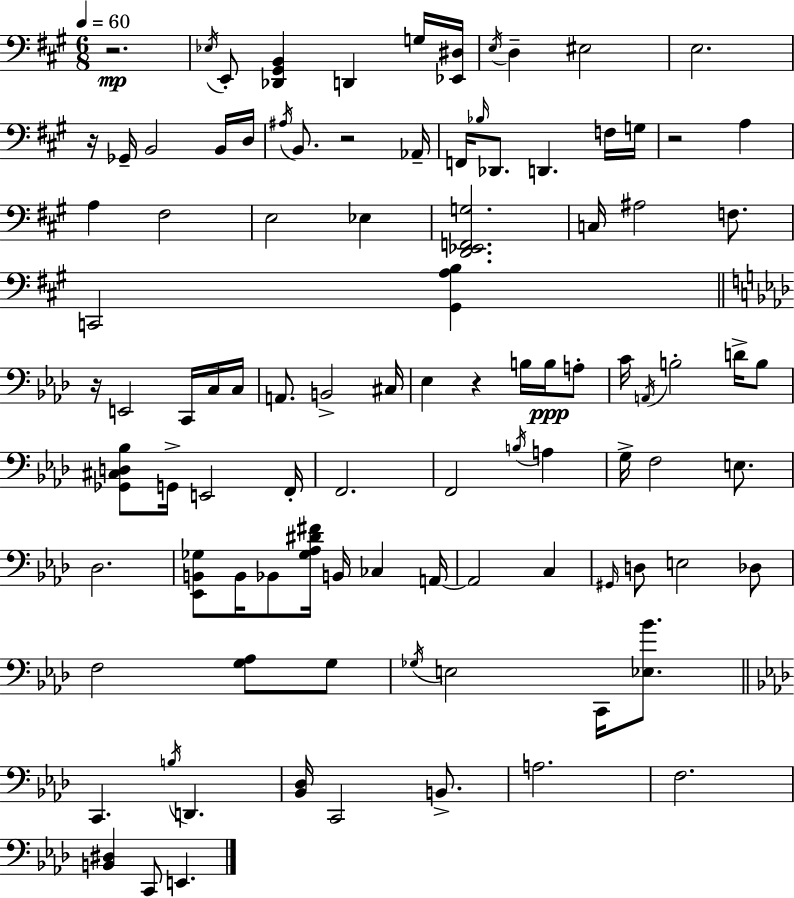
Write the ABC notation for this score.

X:1
T:
M:6/8
L:1/8
Q:1/4=60
K:A clef=bass
!mp!z6 | {/_E,/2} .=E,, [_D,,G,,B,,]2 =D,,2 =G,/2 [_E,,^D,]/2 | {/E,/2} !tenuto!D,2 ^E,4 | E,6 |
z/2 !tenuto!_G,,/2 B,,4 B,,/2 D,/2 | {/^A,/2} B,,3/2 z4 !tenuto!_A,,/2 | =F,,/2 {_B,/2} _D,,3/2 =D,,3 =F,/2 =G,/2 | z4 A,2 |
A,2 F,4 | E,4 _E,2 | [D,,_E,,=F,,=G,]6 | =C,/2 ^A,4 =F,3/2 |
=C,,4 [G,,A,B,]2 ||
K:Ab clef=bass
z/2 =E,,4 C,,/2 C,/2 C,/2 | =A,,3/2 !accent!=B,,4 ^C,/2 | E,2 z2 =B,/2 !ppp!=B,/2 .=A, | C/2 {/=A,,/2} .=B,4 !accent!=D/2 =B, |
[_G,,^C,=D,B,] !accent!=G,,/2 =E,,4 .F,,/2 | F,,6 | F,,4 {/=B,/2} =A,2 | !accent!G,/2 F,4 =E,3/2 |
D,6 | [E,,=B,,_G,] =B,,/2 _B,, [_G,A,^D^F]/2 =B,,/2 _C,2 =A,,/2- | =A,,4 C,2 | {^G,,/2} =D, =E,4 _D, |
F,4 [G,A,] G, | {/_G,/2} =E,4 C,,/2 [_E,B]3/2 ||
K:Fm clef=bass
C,,3 {/=B,/2} =D,,3 | [B,,D,]/2 C,,4 !accent!=B,,3/2 | =A,6 | F,6 |
[=B,,^D,]2 C,, =E,,3 |]